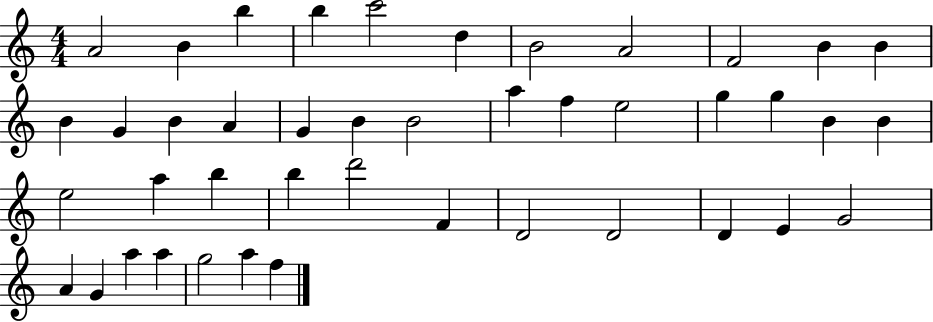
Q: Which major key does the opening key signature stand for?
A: C major